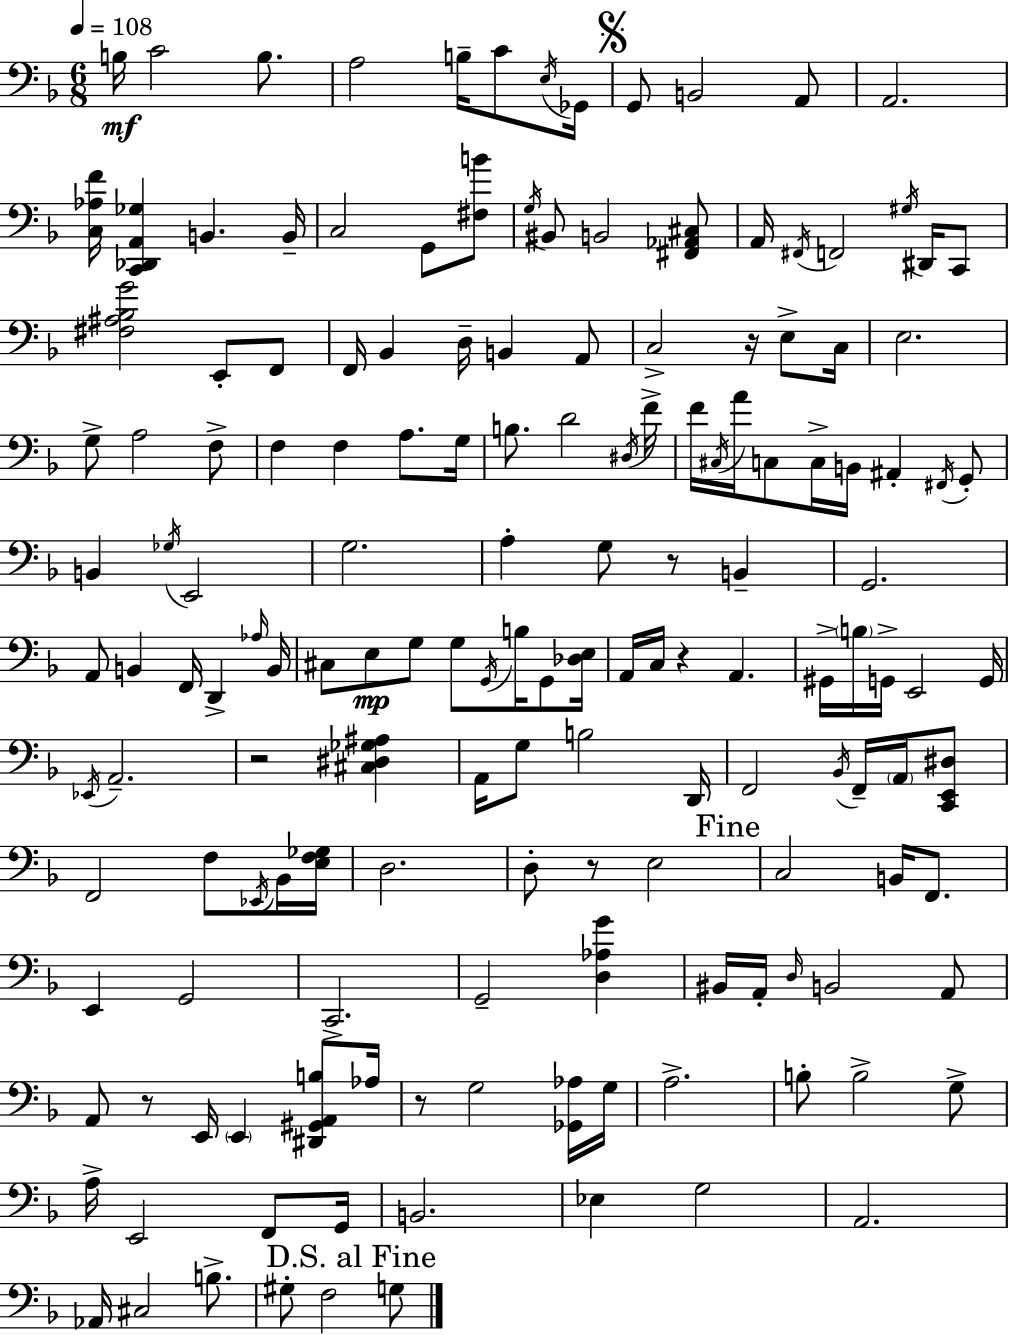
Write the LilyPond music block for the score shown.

{
  \clef bass
  \numericTimeSignature
  \time 6/8
  \key d \minor
  \tempo 4 = 108
  b16\mf c'2 b8. | a2 b16-- c'8 \acciaccatura { e16 } ges,16 | \mark \markup { \musicglyph "scripts.segno" } g,8 b,2 a,8 | a,2. | \break <c aes f'>16 <c, des, a, ges>4 b,4. b,16-- | c2 g,8 <fis b'>8 | \acciaccatura { g16 } bis,8 b,2 <fis, aes, cis>8 | a,16 \acciaccatura { fis,16 } f,2 \acciaccatura { gis16 } dis,16 c,8 | \break <fis ais bes g'>2 e,8-. f,8 | f,16 bes,4 d16-- b,4 a,8 | c2-> r16 e8-> c16 | e2. | \break g8-> a2 f8-> | f4 f4 a8. g16 | b8. d'2 \acciaccatura { dis16 } f'16-> | f'16 \acciaccatura { cis16 } a'16 c8 c16-> b,16 ais,4-. \acciaccatura { fis,16 } g,8-. | \break b,4 \acciaccatura { ges16 } e,2 | g2. | a4-. g8 r8 b,4-- | g,2. | \break a,8 b,4 f,16 d,4-> \grace { aes16 } b,16 | cis8 e8\mp g8 g8 \acciaccatura { g,16 } b16 g,8 <des e>16 | a,16 c16 r4 a,4. | gis,16-> \parenthesize b16 g,16-> e,2 g,16 | \break \acciaccatura { ees,16 } a,2.-- | r2 <cis dis ges ais>4 | a,16 g8 b2 d,16 | f,2 \acciaccatura { bes,16 } f,16-- \parenthesize a,16 <c, e, dis>8 | \break f,2 f8 \acciaccatura { ees,16 } bes,16 <e f ges>16 | d2. | d8-. r8 e2 | \once \override Score.RehearsalMark.break-visibility = #begin-of-line-invisible \once \override Score.RehearsalMark.self-alignment-X = #RIGHT \mark "Fine" c2 b,16 f,8. | \break e,4 g,2 | c,2.-> | g,2-- <d aes g'>4 | bis,16 a,16-. \grace { d16 } b,2 a,8 | \break a,8 r8 e,16 \parenthesize e,4 <dis, gis, a, b>8 aes16 | r8 g2 <ges, aes>16 g16 | a2.-> | b8-. b2-> g8-> | \break a16-> e,2 f,8 g,16 | b,2. | ees4 g2 | a,2. | \break aes,16 cis2 b8.-> | gis8-. f2 g8 | \once \override Score.RehearsalMark.break-visibility = #begin-of-line-invisible \once \override Score.RehearsalMark.self-alignment-X = #RIGHT \mark "D.S. al Fine" \bar "|."
}